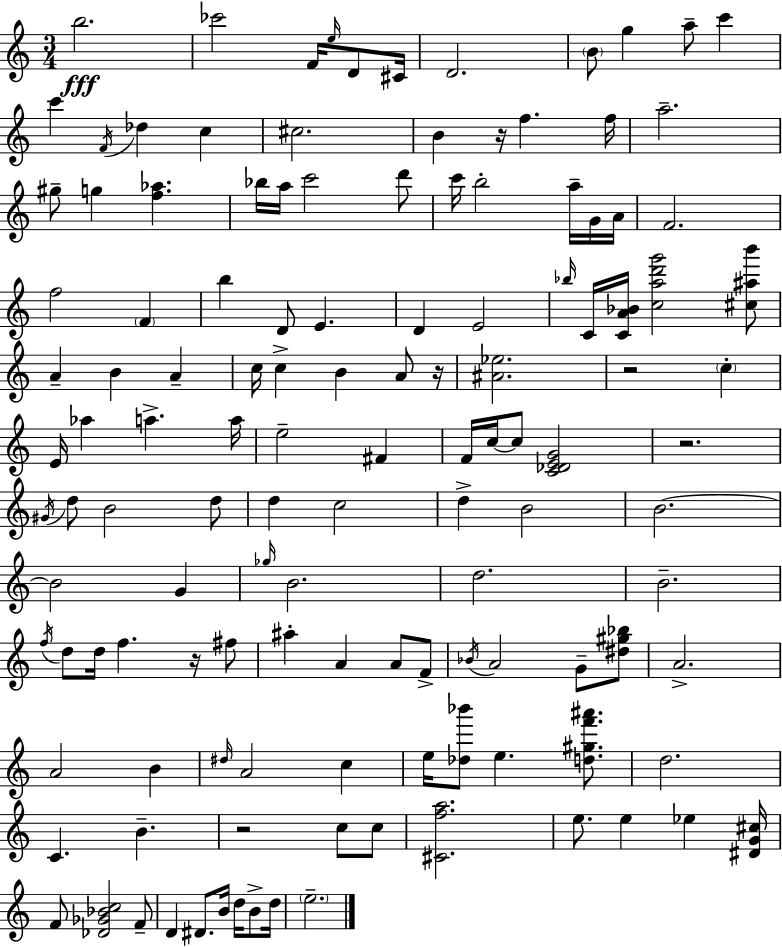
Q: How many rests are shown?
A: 6